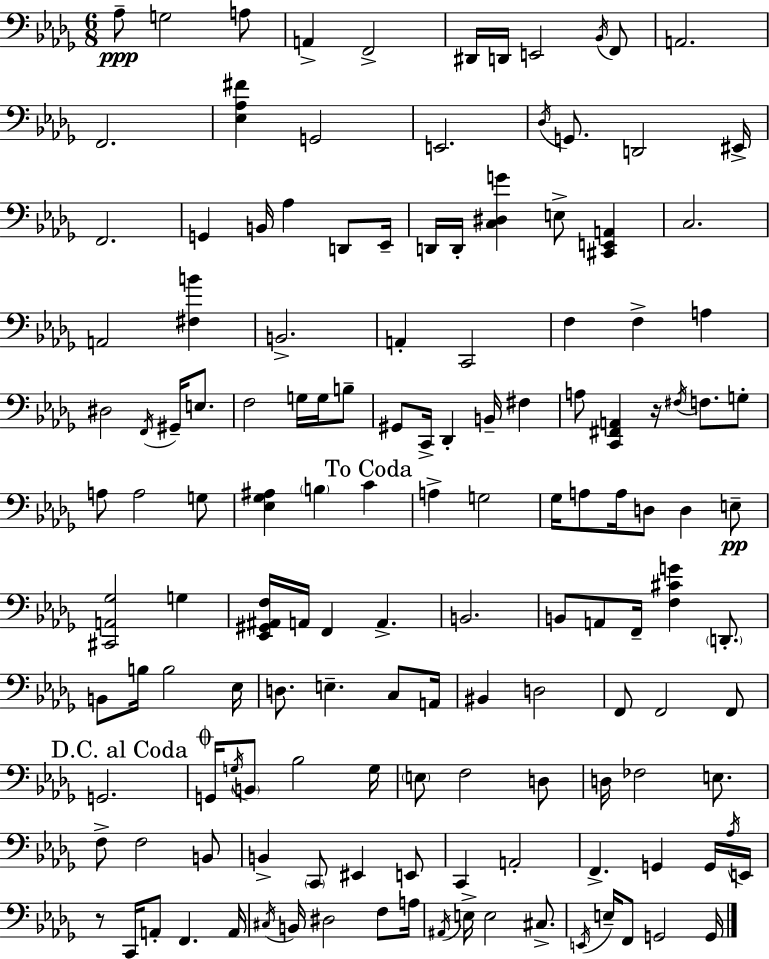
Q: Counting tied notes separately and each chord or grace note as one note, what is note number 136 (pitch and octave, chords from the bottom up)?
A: E2